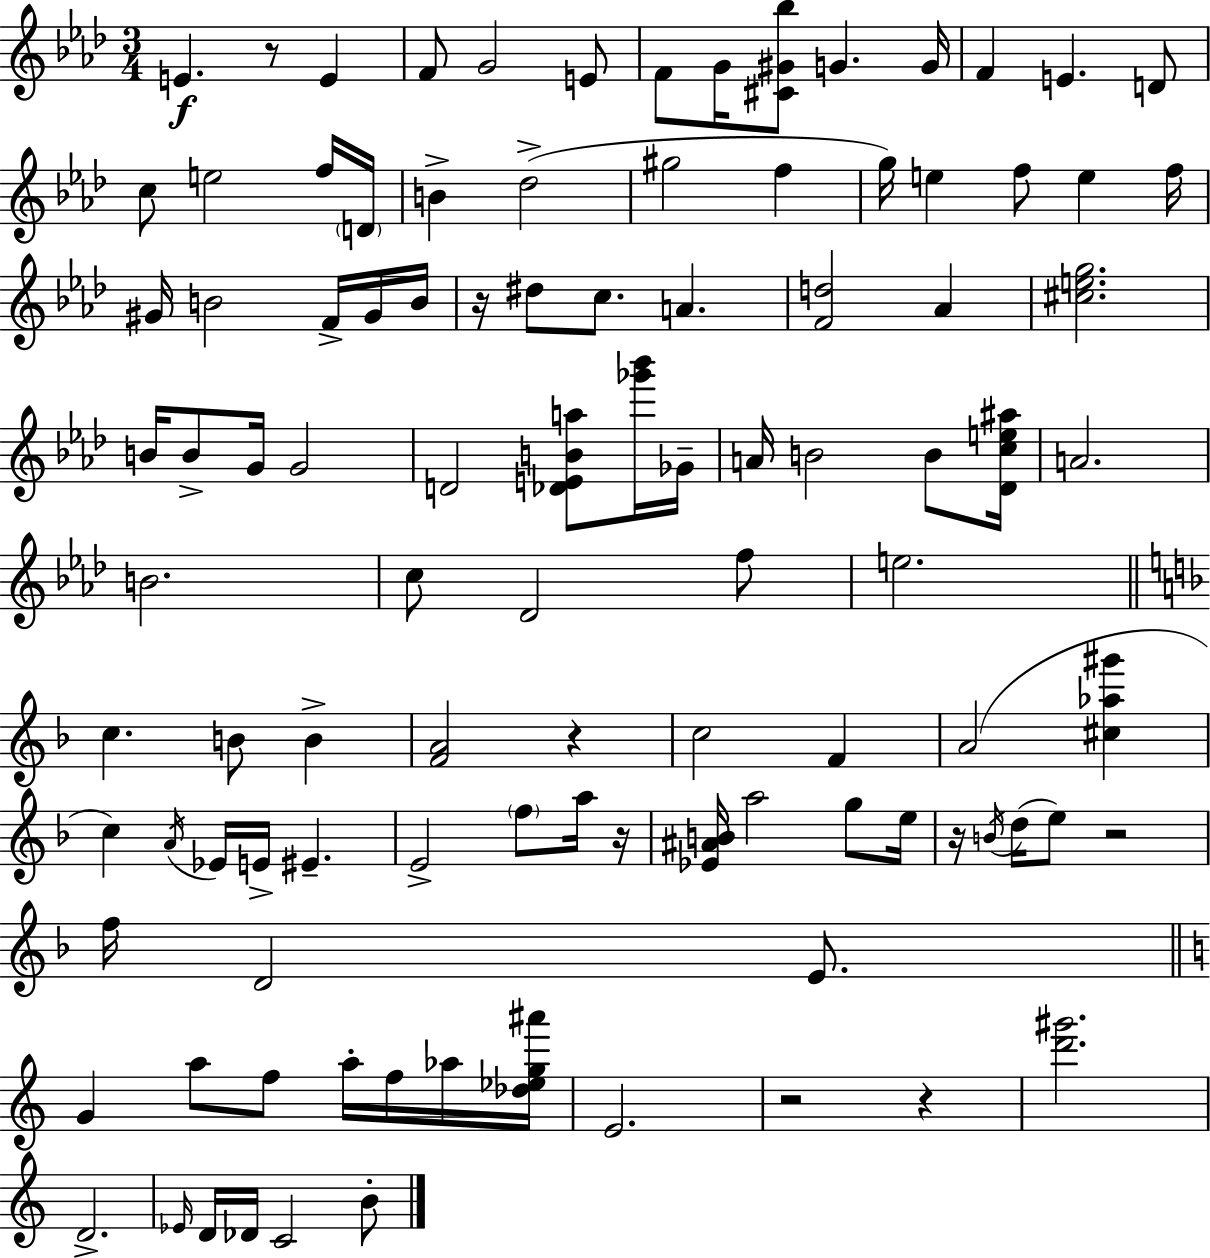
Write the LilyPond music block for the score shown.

{
  \clef treble
  \numericTimeSignature
  \time 3/4
  \key f \minor
  e'4.\f r8 e'4 | f'8 g'2 e'8 | f'8 g'16 <cis' gis' bes''>8 g'4. g'16 | f'4 e'4. d'8 | \break c''8 e''2 f''16 \parenthesize d'16 | b'4-> des''2->( | gis''2 f''4 | g''16) e''4 f''8 e''4 f''16 | \break gis'16 b'2 f'16-> gis'16 b'16 | r16 dis''8 c''8. a'4. | <f' d''>2 aes'4 | <cis'' e'' g''>2. | \break b'16 b'8-> g'16 g'2 | d'2 <des' e' b' a''>8 <ges''' bes'''>16 ges'16-- | a'16 b'2 b'8 <des' c'' e'' ais''>16 | a'2. | \break b'2. | c''8 des'2 f''8 | e''2. | \bar "||" \break \key f \major c''4. b'8 b'4-> | <f' a'>2 r4 | c''2 f'4 | a'2( <cis'' aes'' gis'''>4 | \break c''4) \acciaccatura { a'16 } ees'16 e'16-> eis'4.-- | e'2-> \parenthesize f''8 a''16 r16 | <ees' ais' b'>16 a''2 g''8 e''16 | r16 \acciaccatura { b'16 }( d''16 e''8) r2 | \break f''16 d'2 e'8. | \bar "||" \break \key c \major g'4 a''8 f''8 a''16-. f''16 aes''16 <des'' ees'' g'' ais'''>16 | e'2. | r2 r4 | <d''' gis'''>2. | \break d'2.-> | \grace { ees'16 } d'16 des'16 c'2 b'8-. | \bar "|."
}